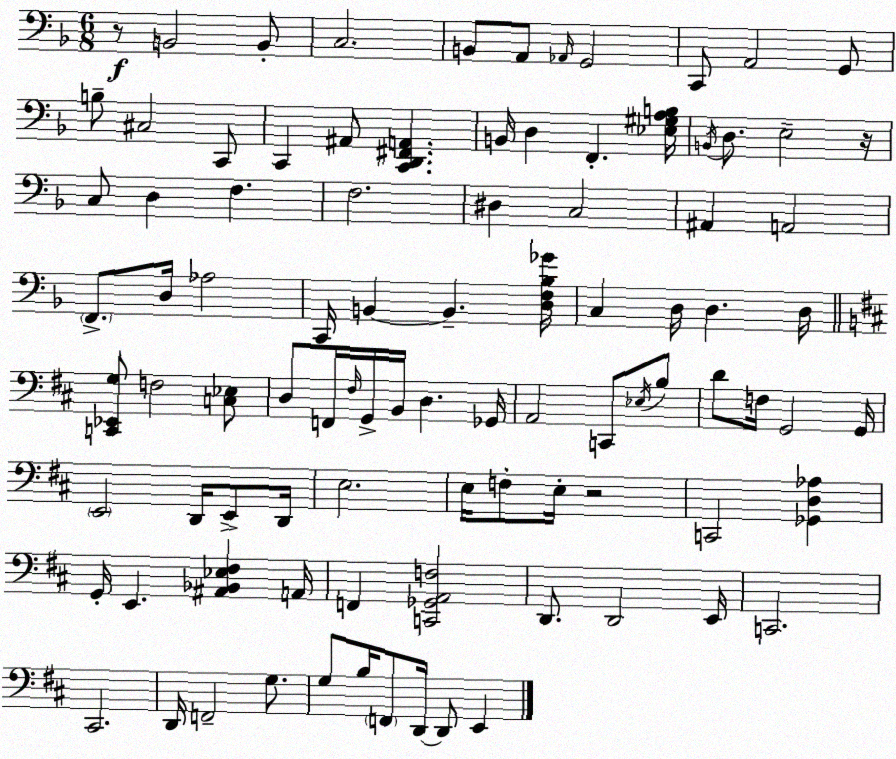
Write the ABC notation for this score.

X:1
T:
M:6/8
L:1/8
K:Dm clef=bass
!f!z =B,,4 .=B,, | C,6 | =B,, A,, {_A,,/2} G,,4 | C,, A,,4 G,, |
!tenuto!=B, ^C,4 =C,, | C,,2 ^A,, [C,,D,,^F,,=A,,]3 | =B,,/2 D,2 .F,,3 [_E,^G,A,=B,]/2 | {/=B,,/2} D,3/2 !tenuto!E,4 z/2 |
C, D,2 F,3 | F,6 | ^D,2 C,4 | ^A,,2 =A,,4 |
!accent!F,,3/2 D,/2 _A,4 | C,,/2 =B,,2- !tenuto!=B,,3 [D,F,_B,_G]/2 | C,2 D,/2 D,3 D,/2 ||
K:D clef=bass
[=C,,_E,,G,] =F,4 [=C,_E,] | D, =F,,/2 {^F,/2} !accent!G,,/2 B,,/2 D,3 _G,,/2 | A,,4 =C,, {/_E,/2} B, | D =F,/2 G,,4 G,,/2 |
E,,4 D,,/2 !accent!E,, D,,/2 | E,6 | E,/2 .=F, .E,/2 z4 | =C,,4 [_G,,D,_A,]2 |
.G,,/2 E,,3 [^A,,_B,,_E,F,]2 =A,,/2 | =F,,2 [=C,,_G,,A,,=F,]4 | D,,3/2 D,,4 E,,/2 | =C,,6 |
C,,6 | D,,/2 !tenuto!=F,,4 G,3/2 | G, B,/2 =F,, D,,/2- D,, E,,2 |]